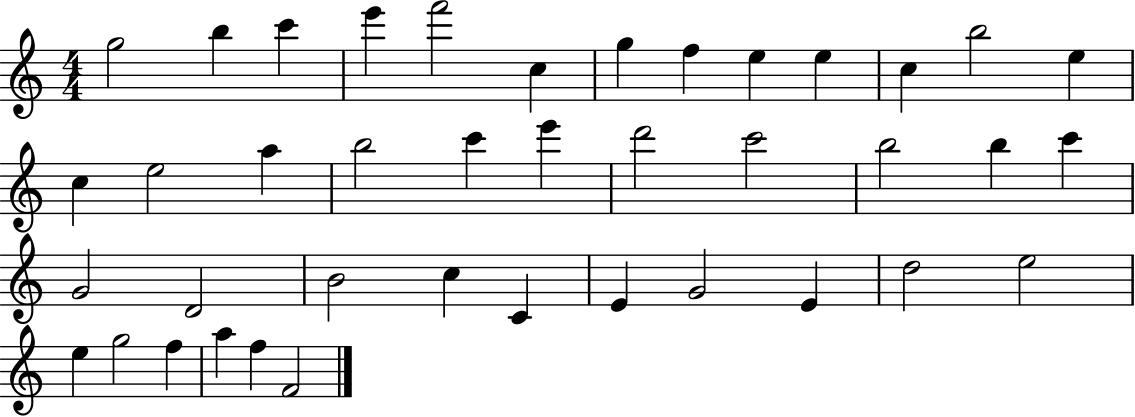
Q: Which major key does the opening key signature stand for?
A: C major